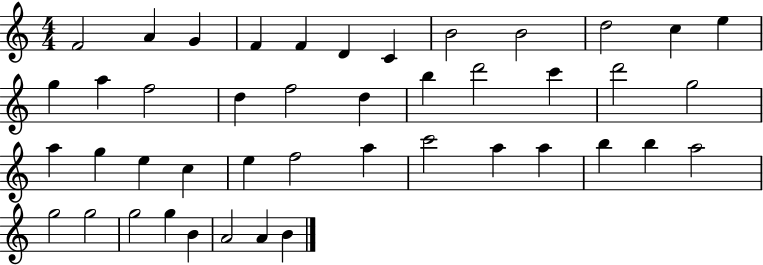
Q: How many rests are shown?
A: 0